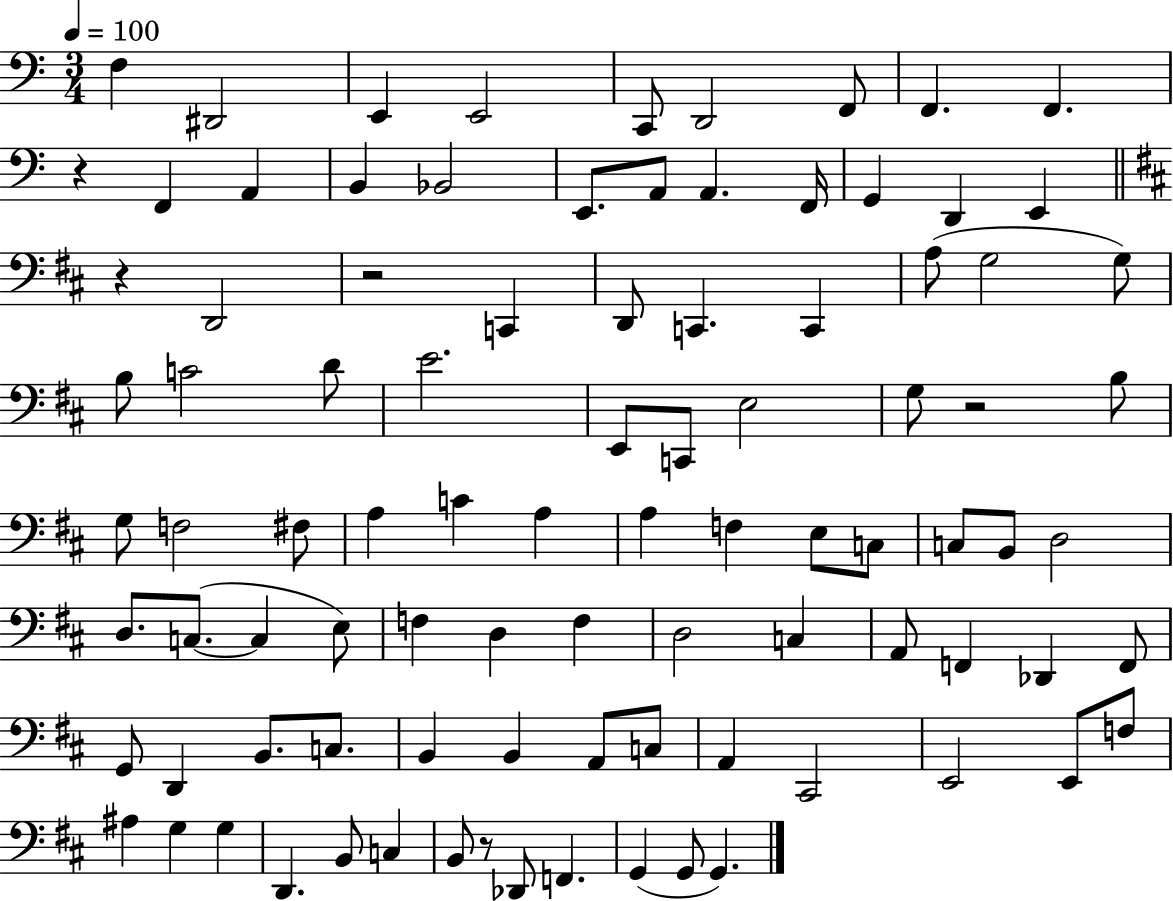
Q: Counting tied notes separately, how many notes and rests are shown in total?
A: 93